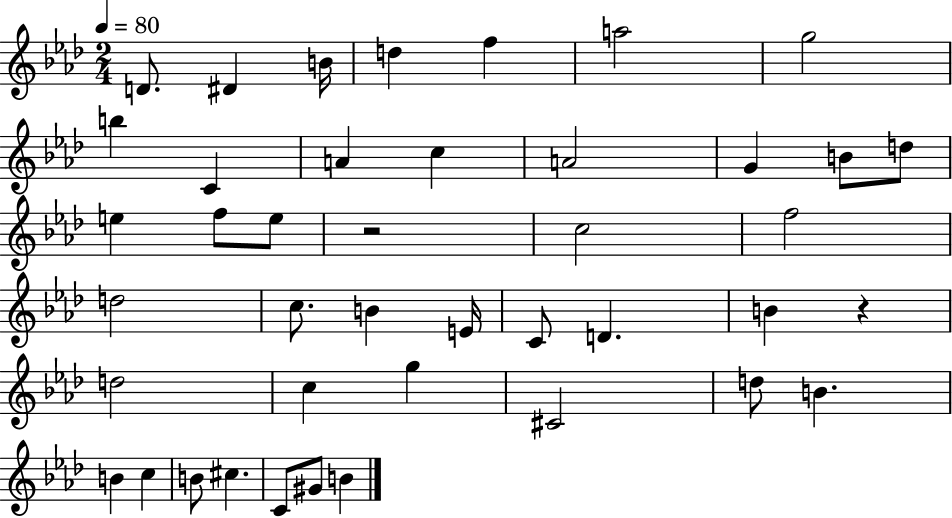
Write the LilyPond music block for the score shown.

{
  \clef treble
  \numericTimeSignature
  \time 2/4
  \key aes \major
  \tempo 4 = 80
  d'8. dis'4 b'16 | d''4 f''4 | a''2 | g''2 | \break b''4 c'4 | a'4 c''4 | a'2 | g'4 b'8 d''8 | \break e''4 f''8 e''8 | r2 | c''2 | f''2 | \break d''2 | c''8. b'4 e'16 | c'8 d'4. | b'4 r4 | \break d''2 | c''4 g''4 | cis'2 | d''8 b'4. | \break b'4 c''4 | b'8 cis''4. | c'8 gis'8 b'4 | \bar "|."
}